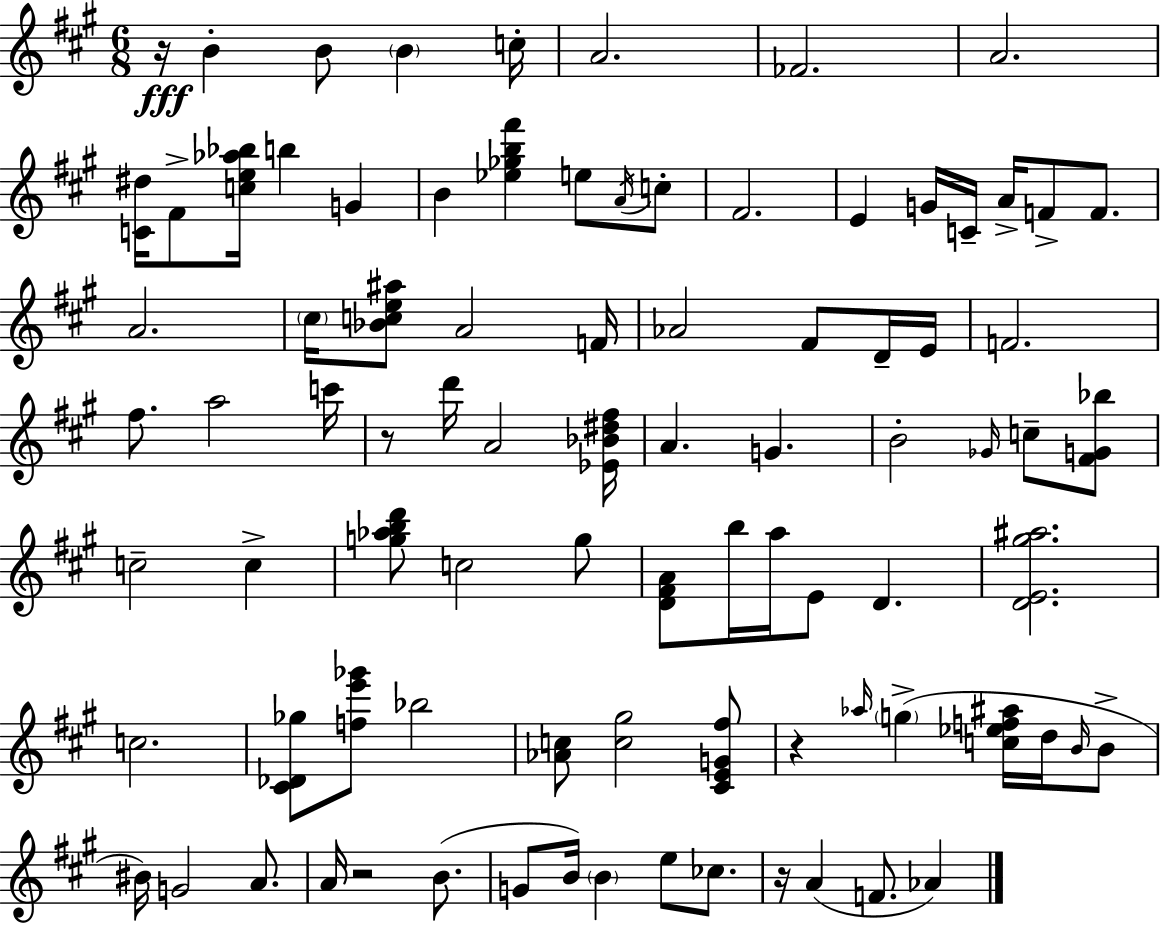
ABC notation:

X:1
T:
M:6/8
L:1/8
K:A
!fff!z/2 .B2 B B2 .=c/2 | A6 | _F6 | A6 |
[=C^d]/2 !accent!F [=ce_a_b]/2 =b2 =G2 | B2 [_e_gbf']2 =e {/A/2} .=c | F6 | E2 =G/2 !tenuto!=C/2 !accent!A/2 !accent!=F =F3/2 |
A6 | c/2 [_B=ce^a] =A4 =F/2 | _A4 F !tenuto!D/2 E/2 | =F6 |
f3/2 a4 =c'/2 | z d'/2 A4 [_E_B^df]/2 | A3 =G3 | .B4 {_G/2} !tenuto!=c [F=G_b] |
!tenuto!=c4 !accent!=c2 | [=g_abd'] =c4 =g | [DFA] b/2 a/2 E D3 | [DEg^a]6 |
=c6 | [C_D_g] [=fe'_g'] _b4 | [_A=c] [=cg]4 [^CE=Gf] | z2 {_a/2} (!accent!=g2 [=c_e=f^a]/2 d/2 {B/2} !accent!B |
^B/2) =G4 A3/2 | A/2 z4 (B3/2 | =G B/2) B2 e _c3/2 | z/2 (A2 =F3/2 _A2) |]